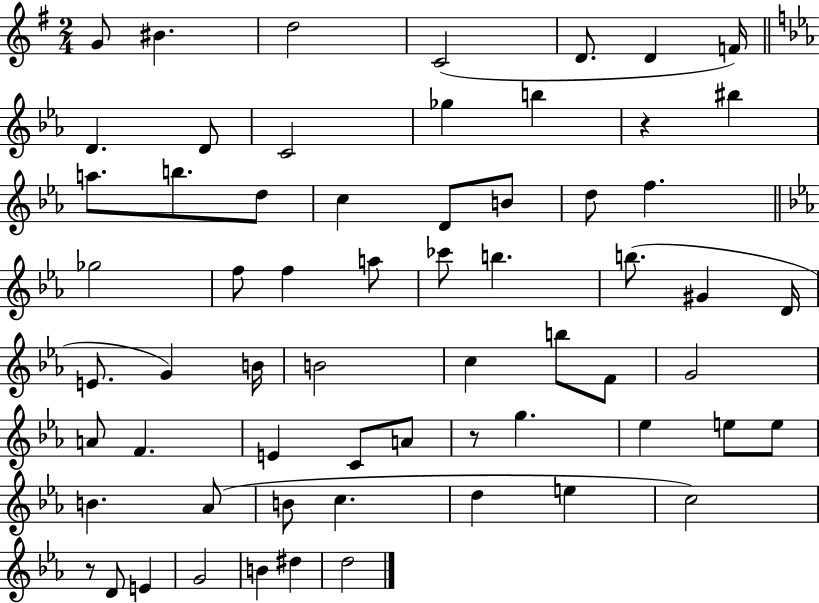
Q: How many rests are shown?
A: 3